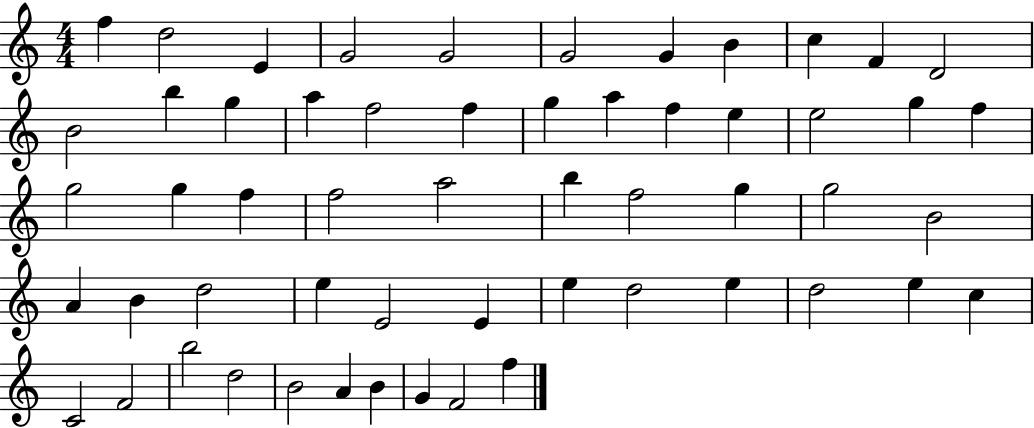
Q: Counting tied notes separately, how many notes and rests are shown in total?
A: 56